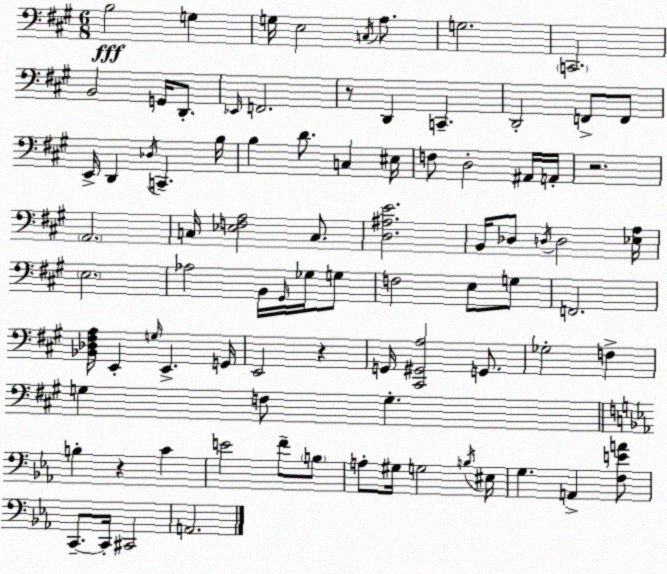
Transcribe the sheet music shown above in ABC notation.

X:1
T:
M:6/8
L:1/8
K:A clef=bass
!fff!B,4 =G,2 | =G,/2 E,4 {/=C,/2} A,3/2 | =G,6 | =C,,6 |
B,,4 =G,,/2 .D,,3/2 | {_E,,/2} =F,,6 | z D,,2 !tenuto!=C,,3 | .D,,4 !accent!=F,, =F,, |
!accent!E,,/2 D,,2 {/_D,/2} !tenuto!=C,,3 B,/2 | B,2 D3/2 =C,2 ^E,/2 | =F, .D,4 ^A,,/2 .=A,,/2 | z6 |
A,,6 | =C,/2 [_E,=F,A,]4 =C,3/2 | [D,^A,E]6 | B,,/2 _D, {/=D,/2} =D,4 [_E,A,]/2 |
E,6 | _A,4 B,,/2 {G,,/2} _G,/2 =G, | =F,4 E, =G, | =F,,6 |
[_B,,_D,F,A,]/2 .E,,2 {=G,/2} !accent!E,,3 =G,,/2 | E,,4 z2 | =G,,/2 [C,,^G,,A,]4 =G,,3/2 | ._G,4 !accent!=F,2 |
=G,2 =F, .=G,3 ||
K:Cm clef=bass
.=B,2 z2 C2 | =E4 !tenuto!F =B, | .=A, ^G,/2 =G,4 {/=B,/2} ^E,/2 | G,3 !accent!=A,,2 [F,=E=A] |
!tenuto!C,,3/2- .C,,/2 ^C,,4 | =A,,6 |]